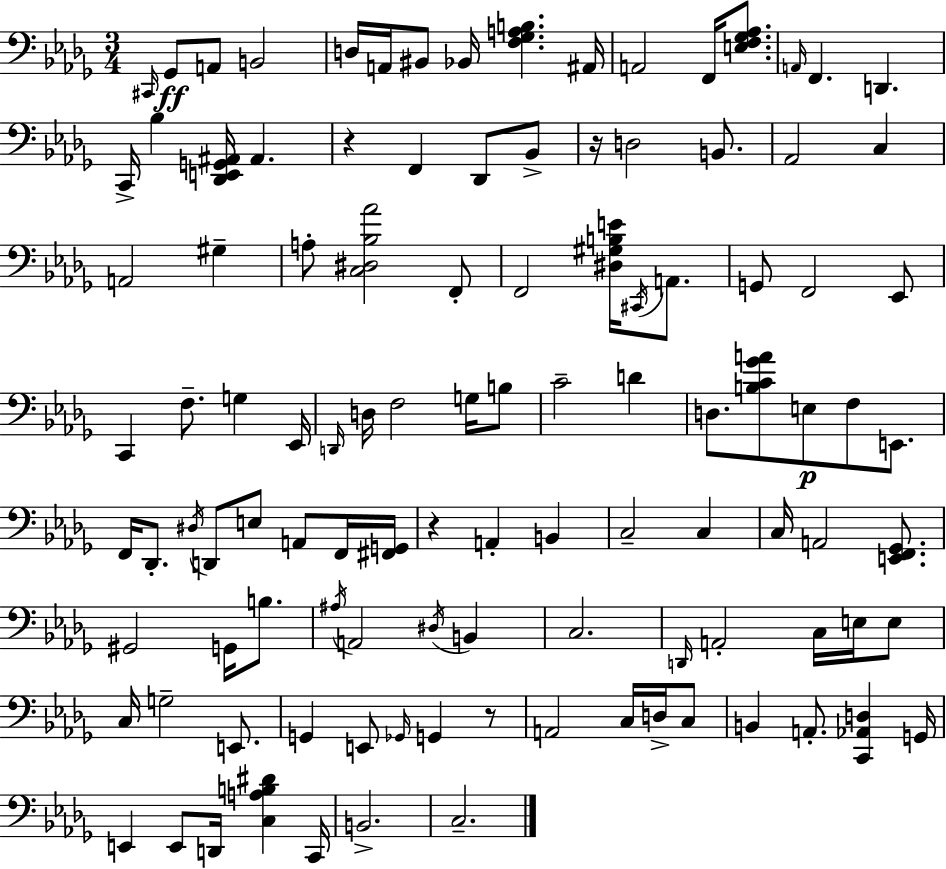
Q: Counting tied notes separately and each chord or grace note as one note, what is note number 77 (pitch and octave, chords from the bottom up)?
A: B2